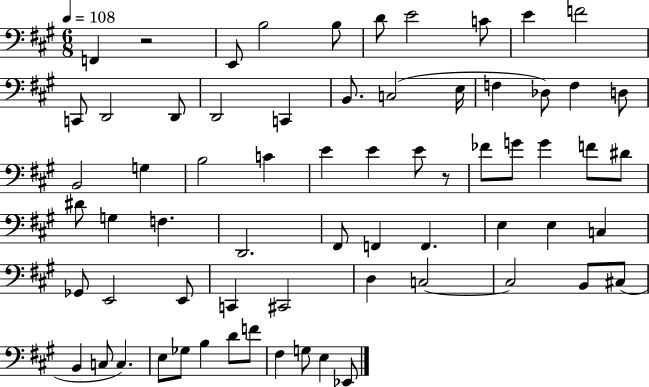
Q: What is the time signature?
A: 6/8